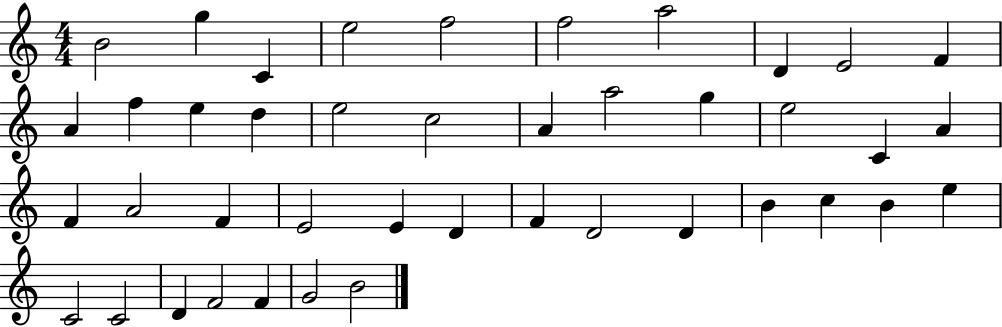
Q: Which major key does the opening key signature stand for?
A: C major